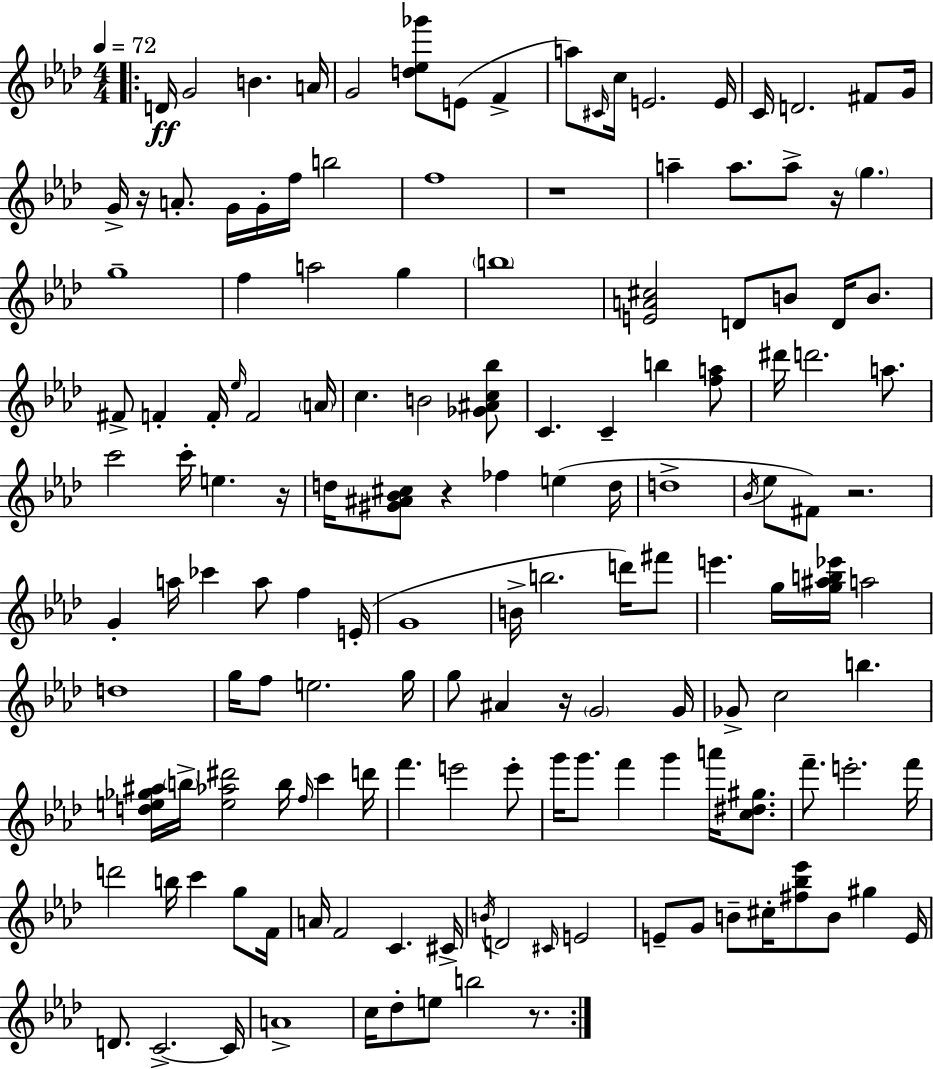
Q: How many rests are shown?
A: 8